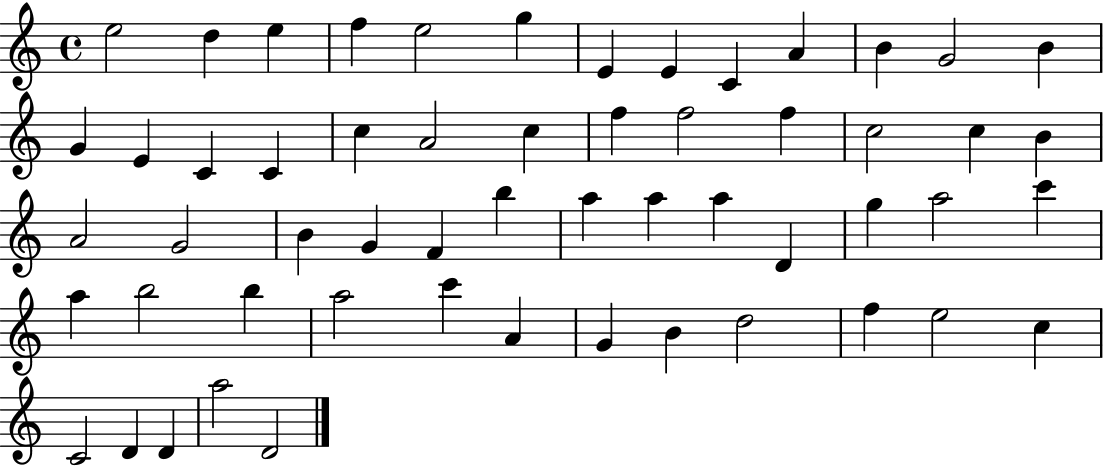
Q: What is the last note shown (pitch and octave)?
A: D4